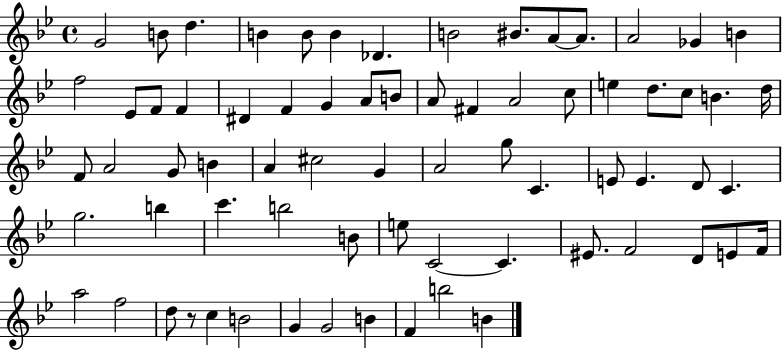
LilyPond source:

{
  \clef treble
  \time 4/4
  \defaultTimeSignature
  \key bes \major
  g'2 b'8 d''4. | b'4 b'8 b'4 des'4. | b'2 bis'8. a'8~ a'8. | a'2 ges'4 b'4 | \break f''2 ees'8 f'8 f'4 | dis'4 f'4 g'4 a'8 b'8 | a'8 fis'4 a'2 c''8 | e''4 d''8. c''8 b'4. d''16 | \break f'8 a'2 g'8 b'4 | a'4 cis''2 g'4 | a'2 g''8 c'4. | e'8 e'4. d'8 c'4. | \break g''2. b''4 | c'''4. b''2 b'8 | e''8 c'2~ c'4. | eis'8. f'2 d'8 e'8 f'16 | \break a''2 f''2 | d''8 r8 c''4 b'2 | g'4 g'2 b'4 | f'4 b''2 b'4 | \break \bar "|."
}